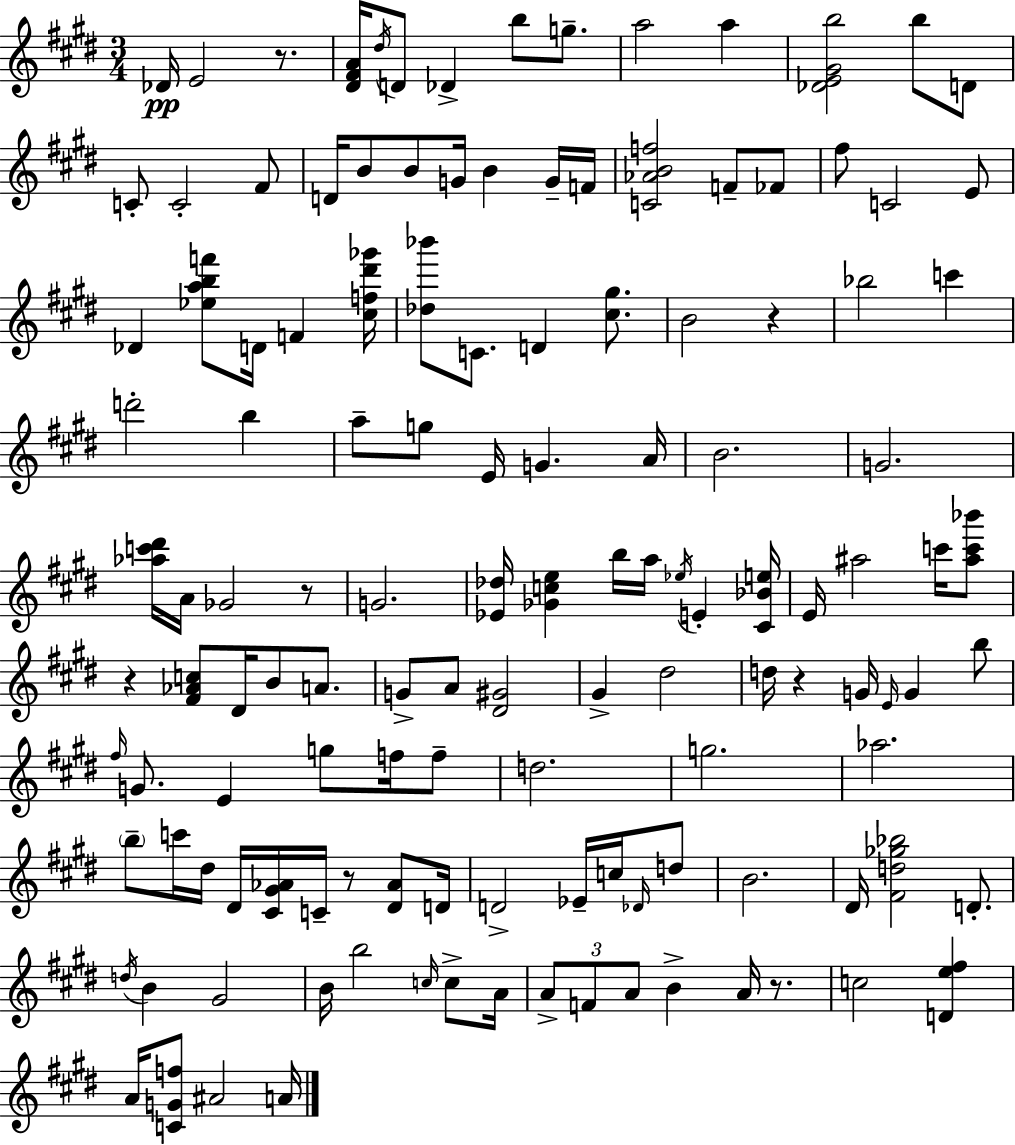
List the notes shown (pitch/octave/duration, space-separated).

Db4/s E4/h R/e. [D#4,F#4,A4]/s {D#5/s} D4/e Db4/q B5/e G5/e. A5/h A5/q [Db4,E4,G#4,B5]/h B5/e D4/e C4/e C4/h F#4/e D4/s B4/e B4/e G4/s B4/q G4/s F4/s [C4,Ab4,B4,F5]/h F4/e Fb4/e F#5/e C4/h E4/e Db4/q [Eb5,A5,B5,F6]/e D4/s F4/q [C#5,F5,D#6,Gb6]/s [Db5,Bb6]/e C4/e. D4/q [C#5,G#5]/e. B4/h R/q Bb5/h C6/q D6/h B5/q A5/e G5/e E4/s G4/q. A4/s B4/h. G4/h. [Ab5,C6,D#6]/s A4/s Gb4/h R/e G4/h. [Eb4,Db5]/s [Gb4,C5,E5]/q B5/s A5/s {Eb5/s} E4/q [C#4,Bb4,E5]/s E4/s A#5/h C6/s [A#5,C6,Bb6]/e R/q [F#4,Ab4,C5]/e D#4/s B4/e A4/e. G4/e A4/e [D#4,G#4]/h G#4/q D#5/h D5/s R/q G4/s {E4/s} G4/q B5/e {F#5/s} G4/e. E4/q G5/e F5/s F5/e D5/h. G5/h. Ab5/h. B5/e C6/s D#5/s D#4/s [C#4,G#4,Ab4]/s C4/s R/e [D#4,Ab4]/e D4/s D4/h Eb4/s C5/s {Db4/s} D5/e B4/h. D#4/s [F#4,D5,Gb5,Bb5]/h D4/e. {D5/s} B4/q G#4/h B4/s B5/h {C5/s} C5/e A4/s 3(A4/e F4/e A4/e) B4/q A4/s R/e. C5/h [D4,E5,F#5]/q A4/s [C4,G4,F5]/e A#4/h A4/s